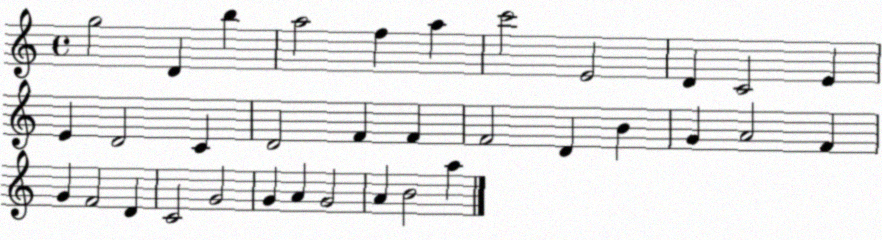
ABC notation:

X:1
T:
M:C
L:1/8
K:C
g4 D2 b2 | a4 f2 a2 | c'4 E4 | D2 C4 E2 |
E2 D4 C2 | D4 F2 F2 | F4 D2 B2 | G2 A4 F2 |
G2 F4 D2 | C4 G4 | G2 A2 G4 | A2 B4 a2 |]